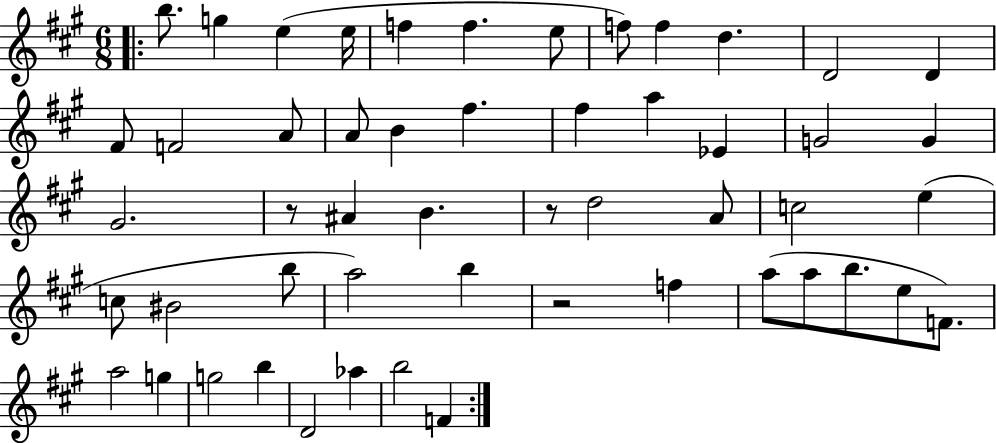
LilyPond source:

{
  \clef treble
  \numericTimeSignature
  \time 6/8
  \key a \major
  \repeat volta 2 { \bar ".|:" b''8. g''4 e''4( e''16 | f''4 f''4. e''8 | f''8) f''4 d''4. | d'2 d'4 | \break fis'8 f'2 a'8 | a'8 b'4 fis''4. | fis''4 a''4 ees'4 | g'2 g'4 | \break gis'2. | r8 ais'4 b'4. | r8 d''2 a'8 | c''2 e''4( | \break c''8 bis'2 b''8 | a''2) b''4 | r2 f''4 | a''8( a''8 b''8. e''8 f'8.) | \break a''2 g''4 | g''2 b''4 | d'2 aes''4 | b''2 f'4 | \break }
}